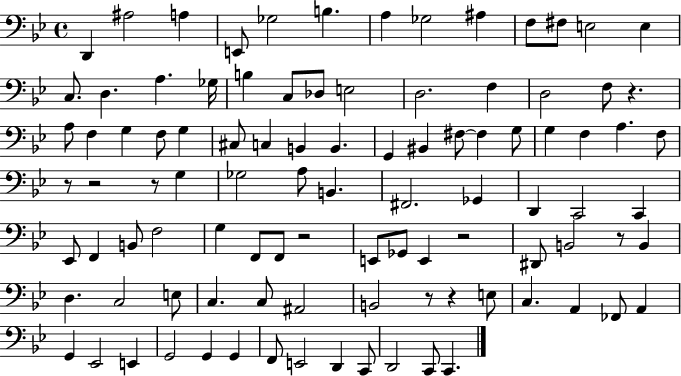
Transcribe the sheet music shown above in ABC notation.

X:1
T:
M:C
L:1/8
K:Bb clef=bass
D,,2 ^A,4 =A,2 | =E,, _G,4 =B,3 | A,2 _G,4 ^A,2 | F, ^F, =E,4 =E,2 |
C,3/2 D,3 A,3 _G,/2 | =B,2 C, _D, =E,4 | D,6 F,2 | D,4 F, z3 |
A, F,2 G,2 F, G,2 | ^C, =C,2 =B,,2 =B,,3 | G,,2 ^B,,2 ^F,- ^F,2 G, | G,2 F,2 A,3 F, |
z z4 z G,2 | _G,4 A, =B,,3 | ^F,,6 _G,,2 | D,,2 C,,4 C,,2 |
E,, F,,2 =B,, F,4 | G,2 F,, F,, z4 | =E,, _G,, =E,,2 z4 | ^D,, =B,,4 z =B,,2 |
D,3 C,4 =E, | C,3 C, ^A,,4 | =B,,4 z z2 =E, | C,3 A,,2 _F,, A,,2 |
G,,2 E,,4 =E,,2 | G,,4 G,,2 G,,2 | F,, =E,,4 D,,2 C,, | D,,4 C,, C,,3 |]